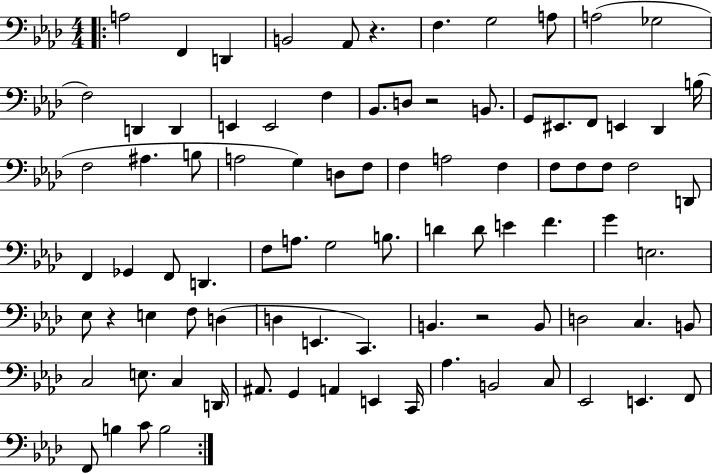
A3/h F2/q D2/q B2/h Ab2/e R/q. F3/q. G3/h A3/e A3/h Gb3/h F3/h D2/q D2/q E2/q E2/h F3/q Bb2/e. D3/e R/h B2/e. G2/e E#2/e. F2/e E2/q Db2/q B3/s F3/h A#3/q. B3/e A3/h G3/q D3/e F3/e F3/q A3/h F3/q F3/e F3/e F3/e F3/h D2/e F2/q Gb2/q F2/e D2/q. F3/e A3/e. G3/h B3/e. D4/q D4/e E4/q F4/q. G4/q E3/h. Eb3/e R/q E3/q F3/e D3/q D3/q E2/q. C2/q. B2/q. R/h B2/e D3/h C3/q. B2/e C3/h E3/e. C3/q D2/s A#2/e. G2/q A2/q E2/q C2/s Ab3/q. B2/h C3/e Eb2/h E2/q. F2/e F2/e B3/q C4/e B3/h